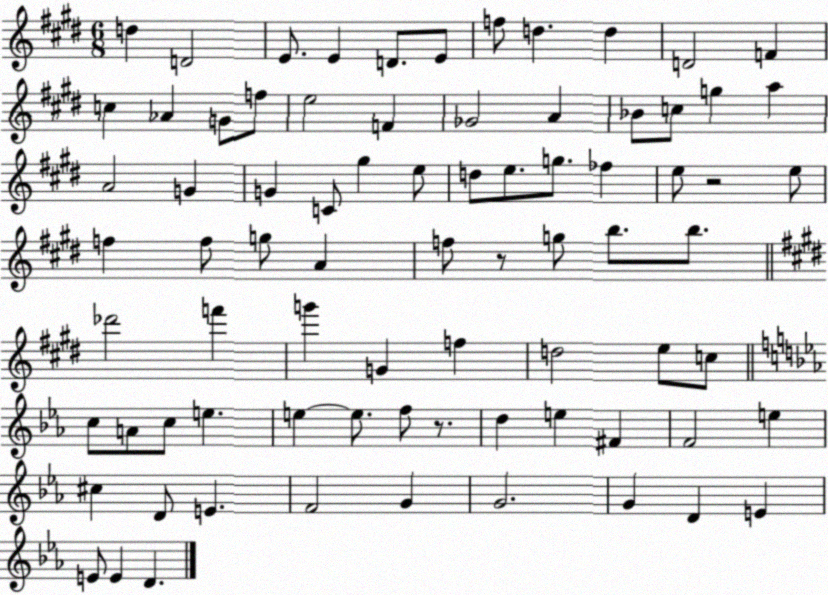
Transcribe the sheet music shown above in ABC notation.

X:1
T:
M:6/8
L:1/8
K:E
=d2 =D4 | E3/2 E2 =D3/2 E | =f =d3 =d2 | =D4 =F2 |
=c2 _A2 =G =f | e4 =F2 | _G4 A2 | _B =c =g2 a2 |
A4 =G2 | =G2 =C ^g2 e | =d e3/2 =g3/2 _f2 | e z4 e |
=f2 =f =g A2 | =f z =g b3/2 b3/2 ||
K:E
_d'4 =f'2 | =g'2 =G2 =f2 | =d4 e =c ||
K:Cm
c =A c =e3 | =e2- =e3/2 f z3/2 | d2 =e2 ^F2 | F4 =e2 |
^c2 D =E3 | F4 G2 | G6 | G2 D2 =E2 |
=E =E2 D3 |]